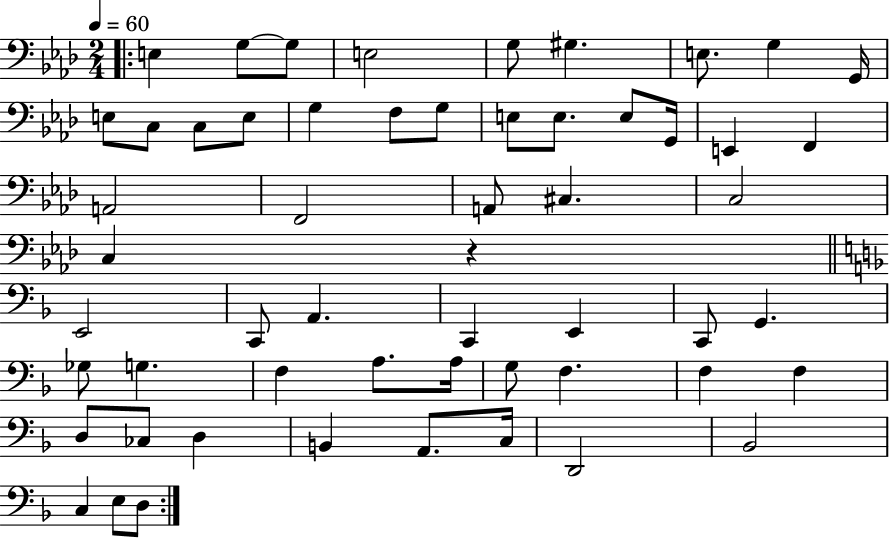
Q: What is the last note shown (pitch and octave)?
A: D3